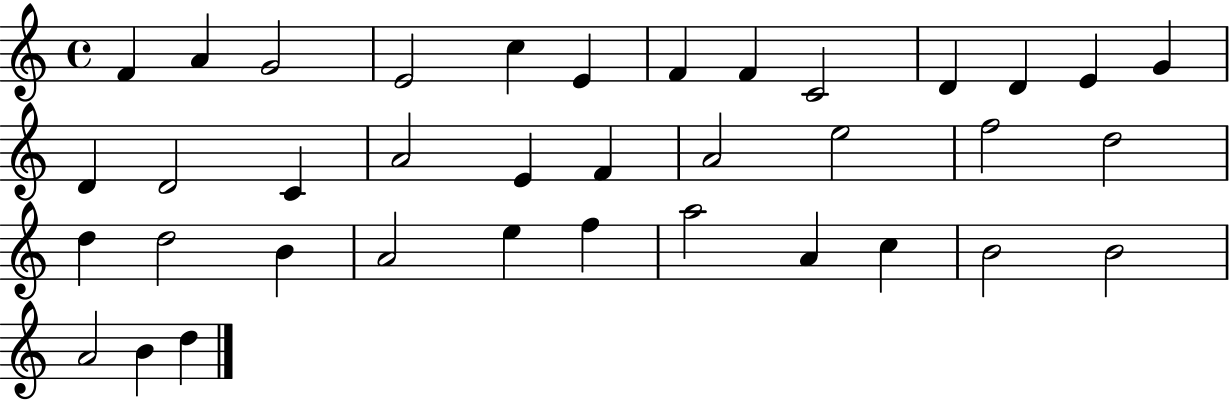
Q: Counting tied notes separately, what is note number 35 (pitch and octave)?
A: A4